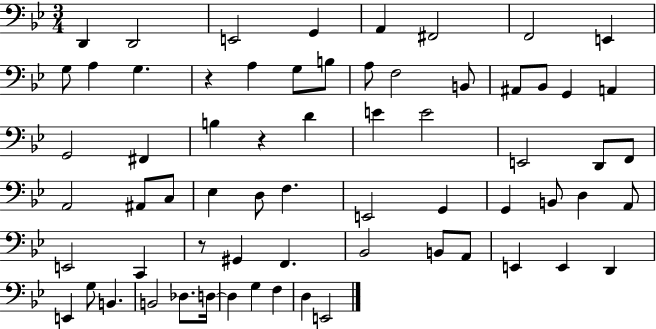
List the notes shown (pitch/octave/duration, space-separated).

D2/q D2/h E2/h G2/q A2/q F#2/h F2/h E2/q G3/e A3/q G3/q. R/q A3/q G3/e B3/e A3/e F3/h B2/e A#2/e Bb2/e G2/q A2/q G2/h F#2/q B3/q R/q D4/q E4/q E4/h E2/h D2/e F2/e A2/h A#2/e C3/e Eb3/q D3/e F3/q. E2/h G2/q G2/q B2/e D3/q A2/e E2/h C2/q R/e G#2/q F2/q. Bb2/h B2/e A2/e E2/q E2/q D2/q E2/q G3/e B2/q. B2/h Db3/e. D3/s D3/q G3/q F3/q D3/q E2/h